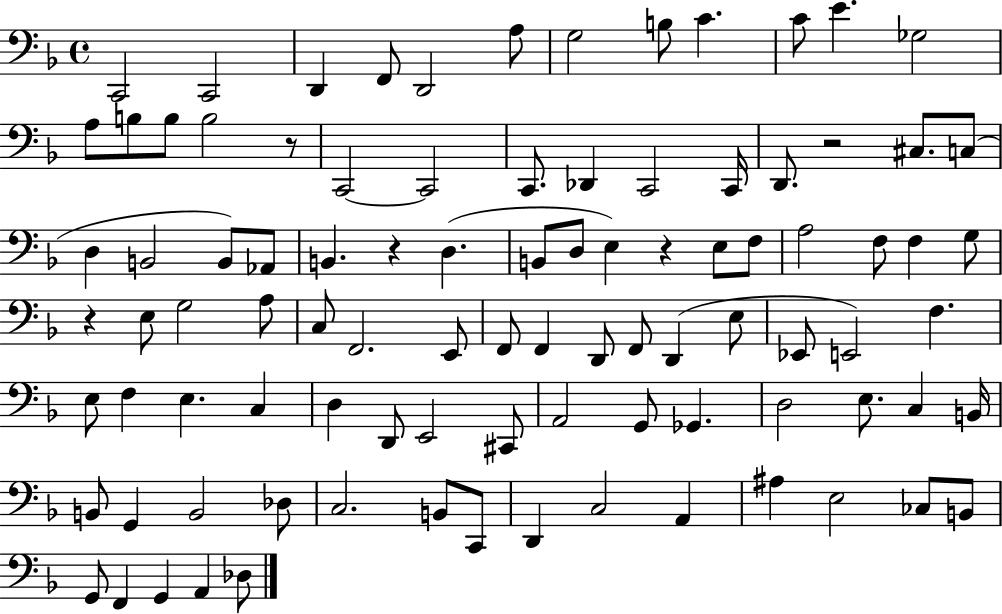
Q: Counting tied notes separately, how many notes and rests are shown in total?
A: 94